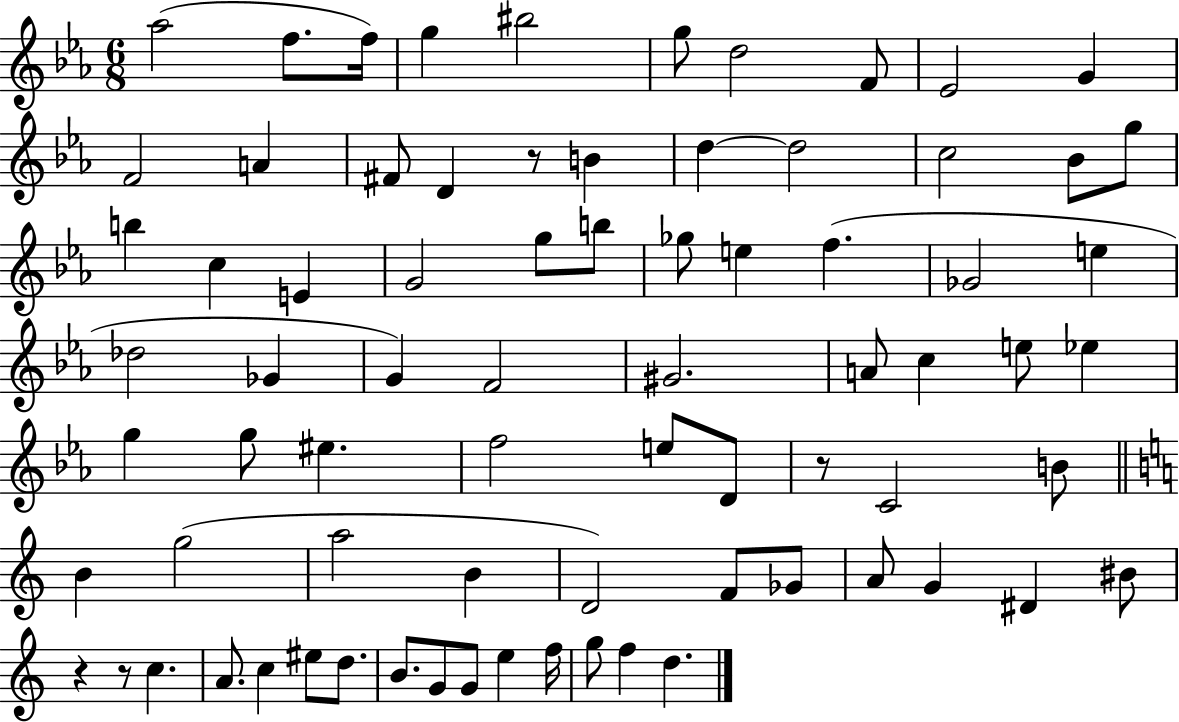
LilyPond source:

{
  \clef treble
  \numericTimeSignature
  \time 6/8
  \key ees \major
  aes''2( f''8. f''16) | g''4 bis''2 | g''8 d''2 f'8 | ees'2 g'4 | \break f'2 a'4 | fis'8 d'4 r8 b'4 | d''4~ d''2 | c''2 bes'8 g''8 | \break b''4 c''4 e'4 | g'2 g''8 b''8 | ges''8 e''4 f''4.( | ges'2 e''4 | \break des''2 ges'4 | g'4) f'2 | gis'2. | a'8 c''4 e''8 ees''4 | \break g''4 g''8 eis''4. | f''2 e''8 d'8 | r8 c'2 b'8 | \bar "||" \break \key a \minor b'4 g''2( | a''2 b'4 | d'2) f'8 ges'8 | a'8 g'4 dis'4 bis'8 | \break r4 r8 c''4. | a'8. c''4 eis''8 d''8. | b'8. g'8 g'8 e''4 f''16 | g''8 f''4 d''4. | \break \bar "|."
}